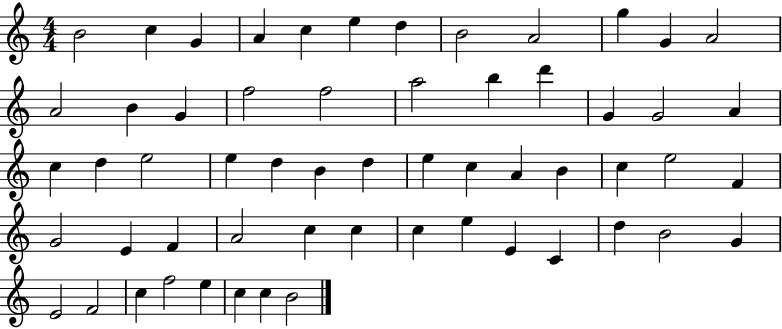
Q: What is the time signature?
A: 4/4